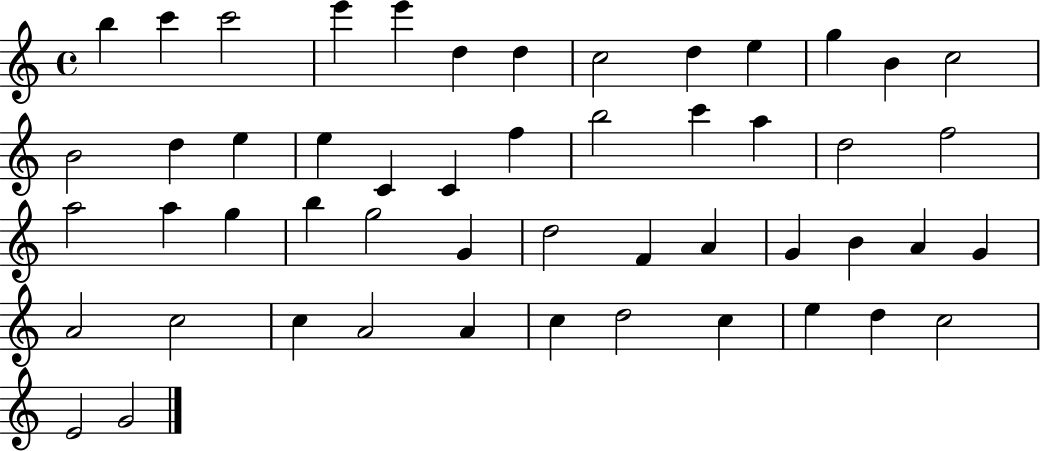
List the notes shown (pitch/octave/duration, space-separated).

B5/q C6/q C6/h E6/q E6/q D5/q D5/q C5/h D5/q E5/q G5/q B4/q C5/h B4/h D5/q E5/q E5/q C4/q C4/q F5/q B5/h C6/q A5/q D5/h F5/h A5/h A5/q G5/q B5/q G5/h G4/q D5/h F4/q A4/q G4/q B4/q A4/q G4/q A4/h C5/h C5/q A4/h A4/q C5/q D5/h C5/q E5/q D5/q C5/h E4/h G4/h